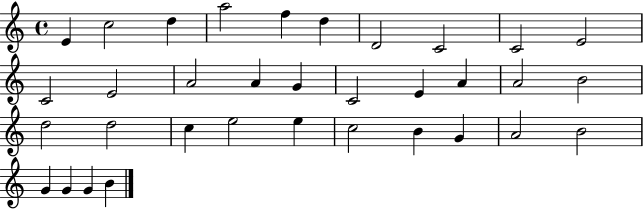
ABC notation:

X:1
T:
M:C
L:1/8
K:C
E2 c4 d2 | a4 f2 d2 | D4 C4 | C4 E4 |
C4 E4 | A4 A2 G2 | C4 E2 A2 | A4 B4 |
d4 d4 | c2 e4 e2 | c4 B2 G2 | A4 B4 |
G2 G2 G2 B2 |]